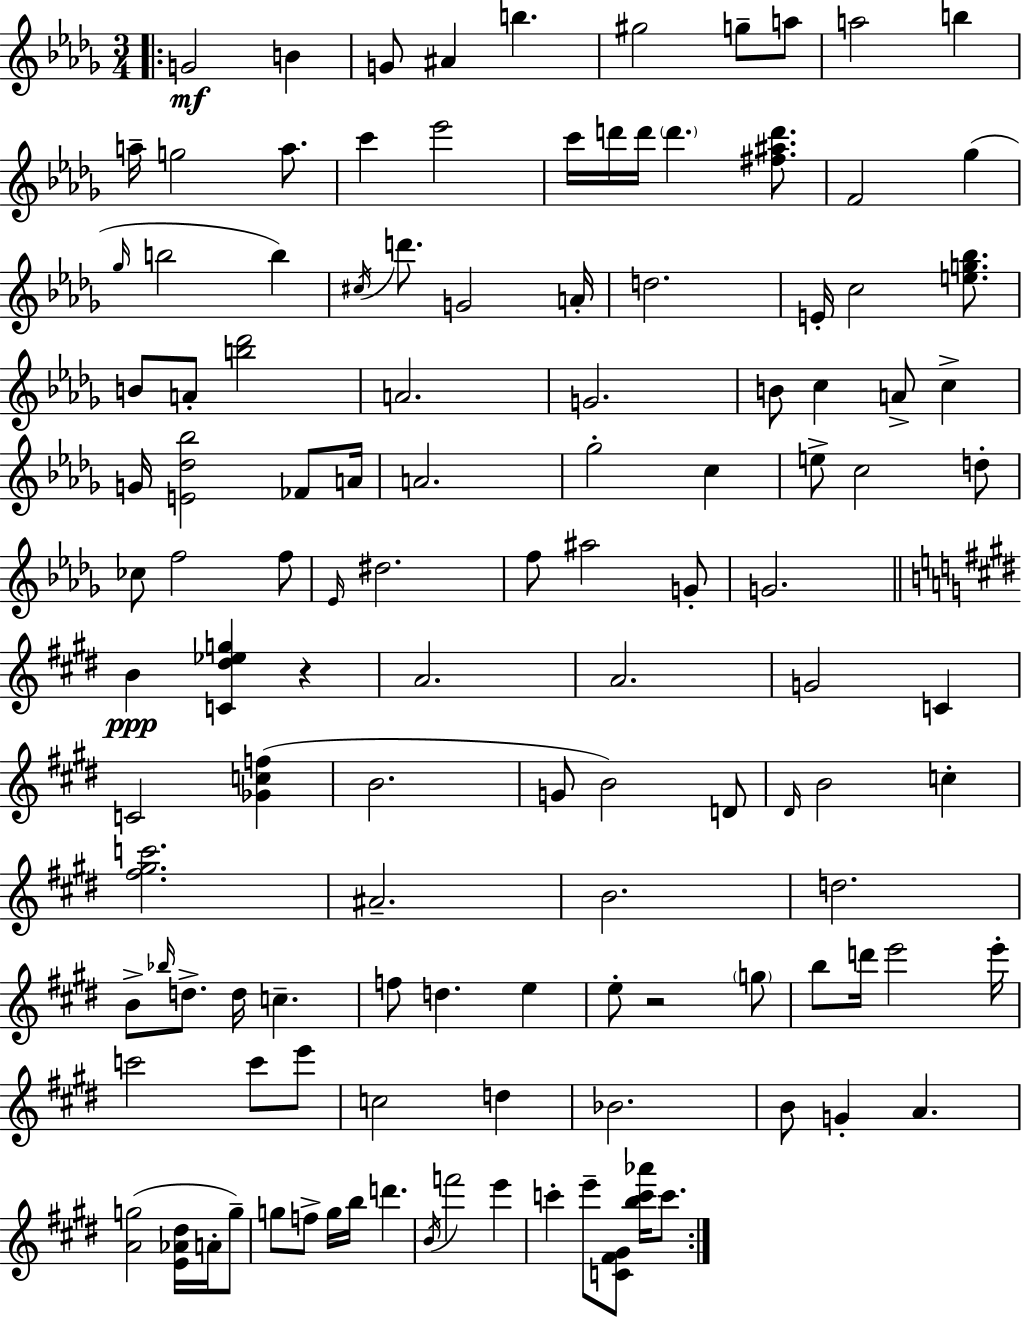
G4/h B4/q G4/e A#4/q B5/q. G#5/h G5/e A5/e A5/h B5/q A5/s G5/h A5/e. C6/q Eb6/h C6/s D6/s D6/s D6/q. [F#5,A#5,D6]/e. F4/h Gb5/q {Gb5/s} B5/h B5/q {C#5/s} D6/e. G4/h A4/s D5/h. E4/s C5/h [E5,G5,Bb5]/e. B4/e A4/e [B5,Db6]/h A4/h. G4/h. B4/e C5/q A4/e C5/q G4/s [E4,Db5,Bb5]/h Fb4/e A4/s A4/h. Gb5/h C5/q E5/e C5/h D5/e Cb5/e F5/h F5/e {Eb4/s} D#5/h. F5/e A#5/h G4/e G4/h. B4/q [C4,D#5,Eb5,G5]/q R/q A4/h. A4/h. G4/h C4/q C4/h [Gb4,C5,F5]/q B4/h. G4/e B4/h D4/e {D#4/s} B4/h C5/q [F#5,G#5,C6]/h. A#4/h. B4/h. D5/h. B4/e {Bb5/s} D5/e. D5/s C5/q. F5/e D5/q. E5/q E5/e R/h G5/e B5/e D6/s E6/h E6/s C6/h C6/e E6/e C5/h D5/q Bb4/h. B4/e G4/q A4/q. [A4,G5]/h [E4,Ab4,D#5]/s A4/s G5/e G5/e F5/e G5/s B5/s D6/q. {B4/s} F6/h E6/q C6/q E6/e [C4,F#4,G#4]/e [B5,C6,Ab6]/s C6/e.